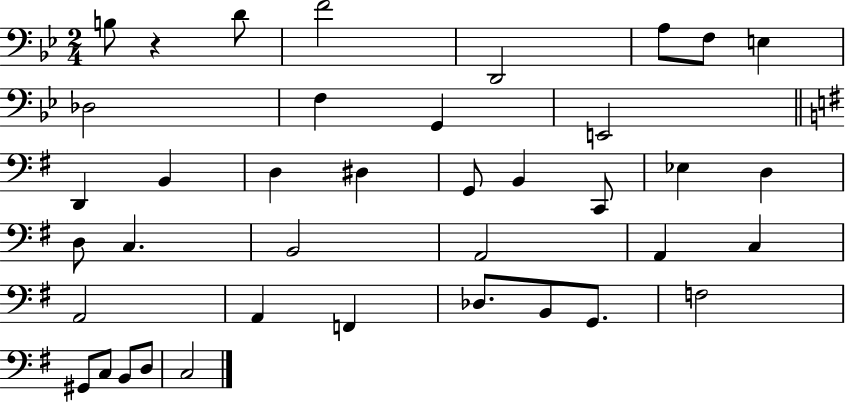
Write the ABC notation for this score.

X:1
T:
M:2/4
L:1/8
K:Bb clef=bass
=B, z2 D | F4 | D,,4 | A, F, =E,2 |
_D,4 | F,2 G,,2 | =E,,4 ||
K:Em clef=bass
D,,2 B,,2 | D,2 ^D,2 | G,, B,,2 C,, | _E,2 D,2 |
D, C,3 | B,,4 | A,,4 | A,,2 C,2 |
A,,4 | A,,2 =F,,2 | _D,3/2 B,, G,,3/2 | =F,4 |
^G,, C, B,, D, | C,4 |]